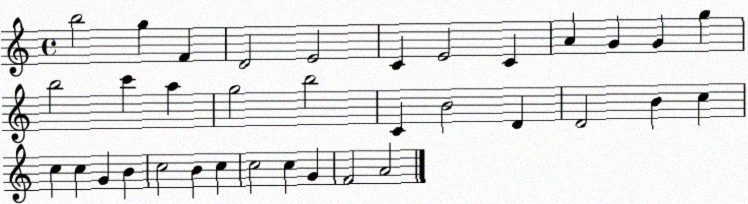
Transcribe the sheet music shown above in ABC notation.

X:1
T:
M:C
L:1/8
K:C
b4 g2 F2 | D4 E4 | C2 E4 C2 | A2 G2 G2 g2 |
b4 c'2 a2 | g4 b4 | C2 B4 D2 | D4 B2 c2 |
c2 c2 G2 B2 | c4 B2 c2 | c4 c2 G2 | F4 A4 |]